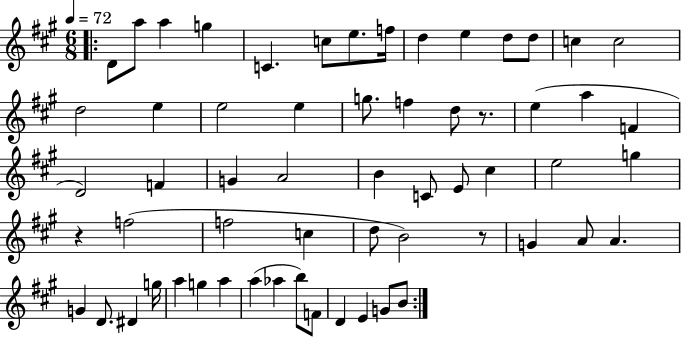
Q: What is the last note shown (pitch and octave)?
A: B4